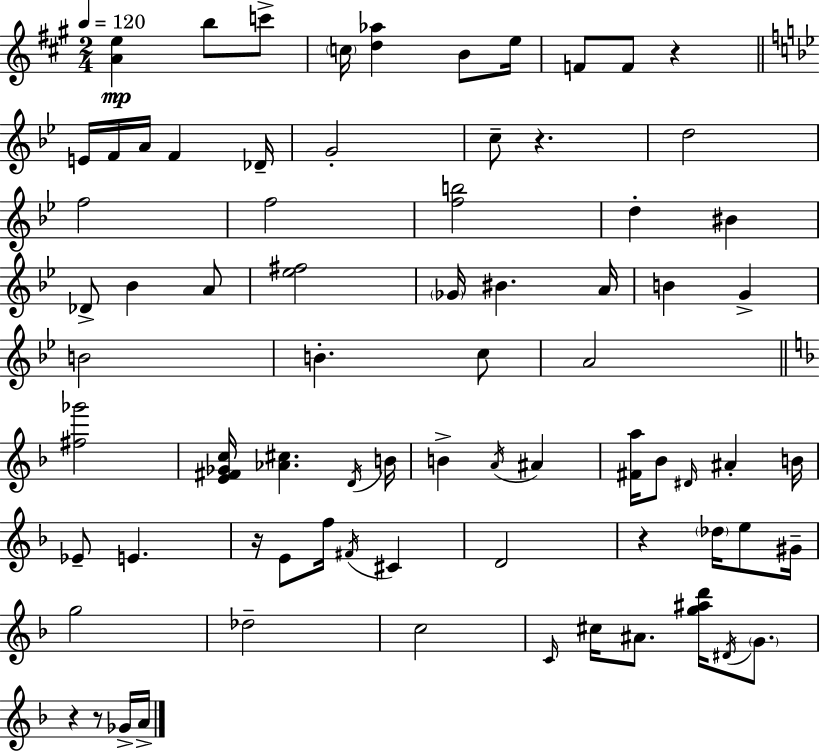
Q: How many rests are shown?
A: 6